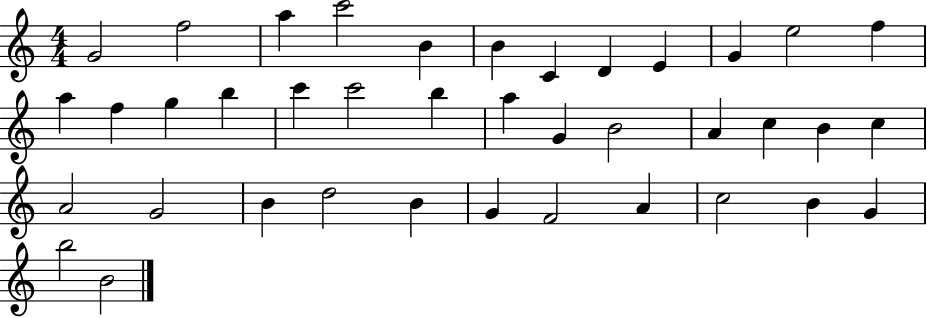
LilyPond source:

{
  \clef treble
  \numericTimeSignature
  \time 4/4
  \key c \major
  g'2 f''2 | a''4 c'''2 b'4 | b'4 c'4 d'4 e'4 | g'4 e''2 f''4 | \break a''4 f''4 g''4 b''4 | c'''4 c'''2 b''4 | a''4 g'4 b'2 | a'4 c''4 b'4 c''4 | \break a'2 g'2 | b'4 d''2 b'4 | g'4 f'2 a'4 | c''2 b'4 g'4 | \break b''2 b'2 | \bar "|."
}